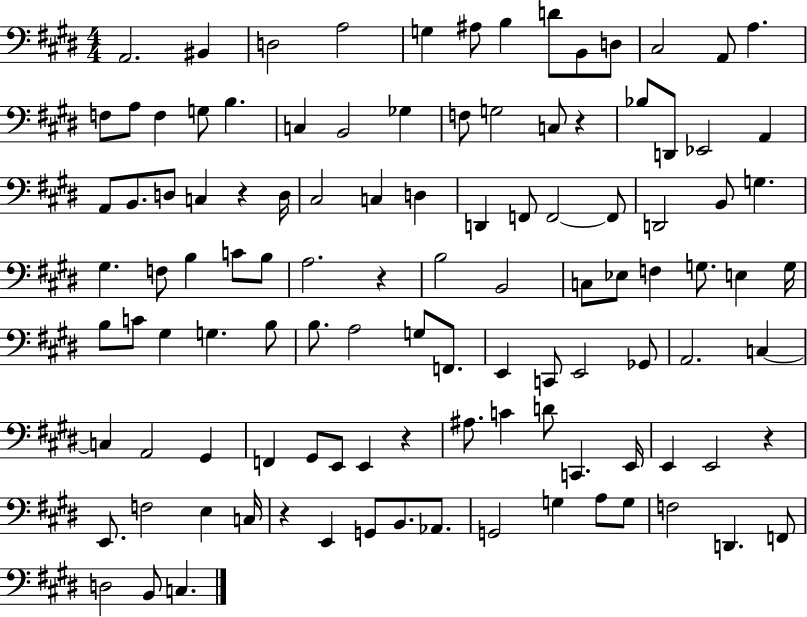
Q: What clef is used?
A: bass